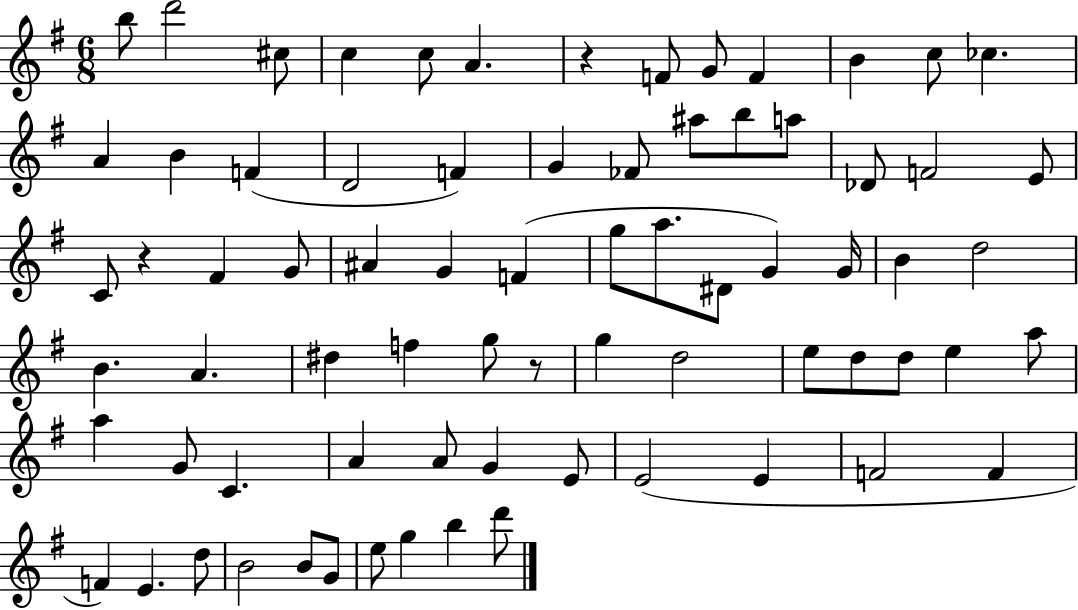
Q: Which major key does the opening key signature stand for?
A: G major